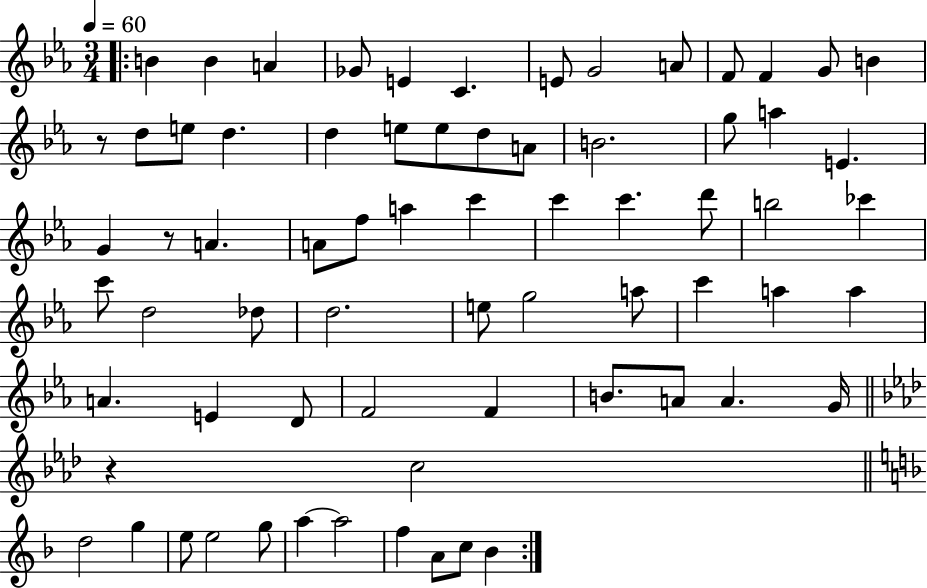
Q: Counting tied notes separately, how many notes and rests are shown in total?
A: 70